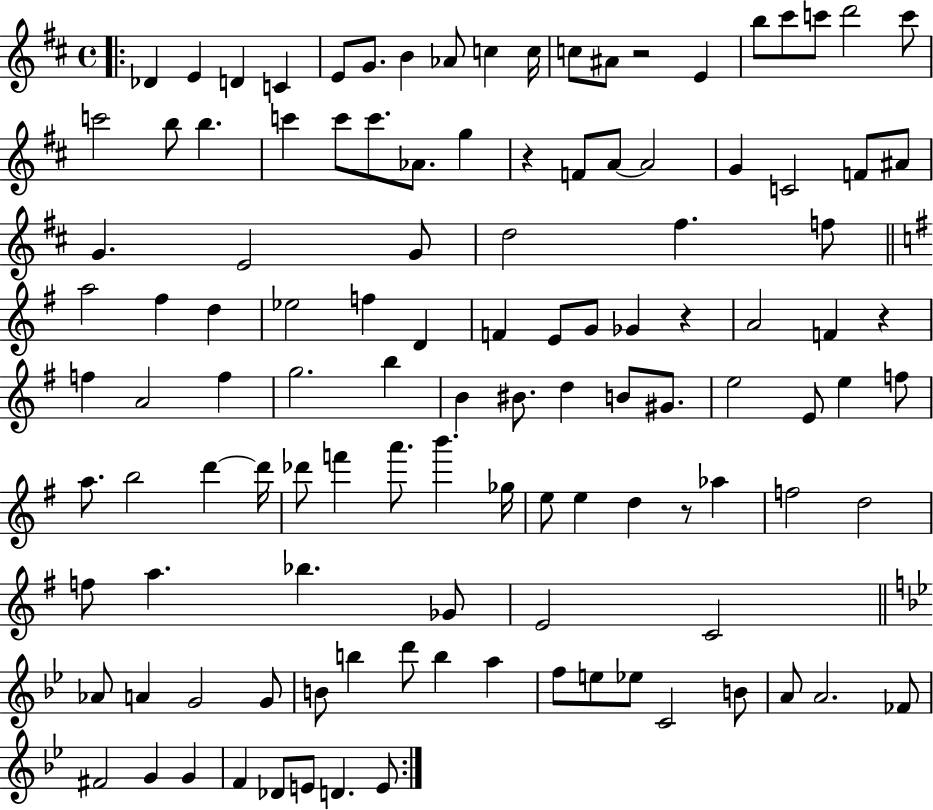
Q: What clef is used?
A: treble